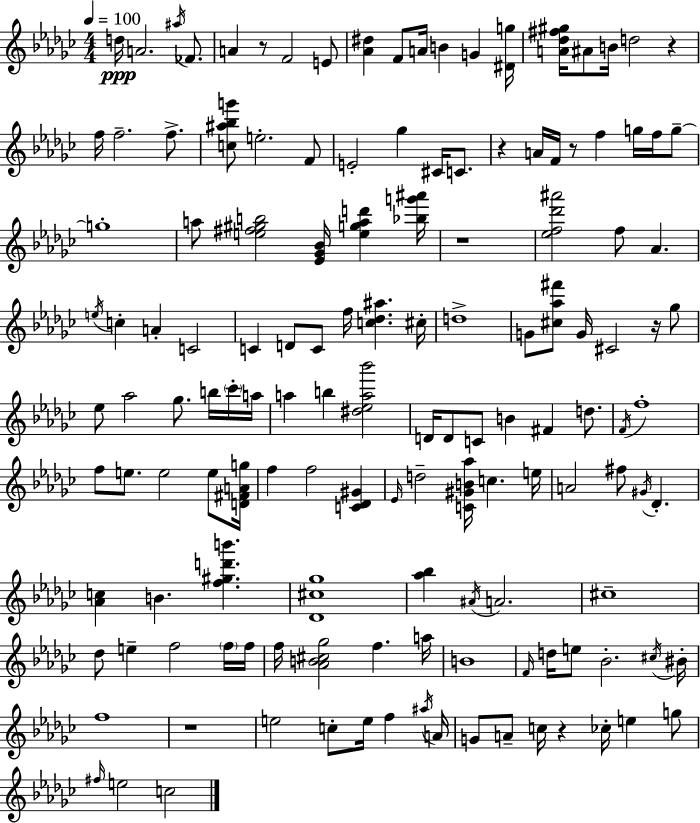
{
  \clef treble
  \numericTimeSignature
  \time 4/4
  \key ees \minor
  \tempo 4 = 100
  d''16\ppp a'2. \acciaccatura { ais''16 } fes'8. | a'4 r8 f'2 e'8 | <aes' dis''>4 f'8 a'16 b'4 g'4 <dis' g''>16 | <a' des'' fis'' gis''>16 ais'8 b'16 d''2 r4 | \break f''16 f''2.-- f''8.-> | <c'' ais'' bes'' g'''>8 e''2.-. f'8 | e'2-. ges''4 cis'16 c'8. | r4 a'16 f'16 r8 f''4 g''16 f''16 g''8--~ | \break g''1-. | a''8 <e'' fis'' gis'' b''>2 <ees' ges' bes'>16 <e'' g'' a'' d'''>4 <bes'' g''' ais'''>16 | r1 | <ees'' f'' des''' ais'''>2 f''8 aes'4. | \break \acciaccatura { e''16 } c''4-. a'4-. c'2 | c'4 d'8 c'8 f''16 <c'' des'' ais''>4. cis''16-. | d''1-> | g'8 <cis'' aes'' fis'''>8 g'16 cis'2 r16 ges''8 | \break ees''8 aes''2 ges''8. b''16 \parenthesize ces'''16-. a''16 | a''4 b''4 <dis'' ees'' a'' bes'''>2 | d'16 d'8 c'8 b'4 fis'4 d''8. | \acciaccatura { f'16 } f''1-. | \break f''8 e''8. e''2 e''8 <d' fis' a' g''>16 | f''4 f''2 <c' des' gis'>4 | \grace { ees'16 } d''2-- <c' gis' b' aes''>16 c''4. e''16 | a'2 fis''8 \acciaccatura { gis'16 } des'4.-. | \break <aes' c''>4 b'4. <f'' gis'' d''' b'''>4. | <des' cis'' ges''>1 | <aes'' bes''>4 \acciaccatura { ais'16 } a'2. | cis''1-- | \break des''8 e''4-- f''2 \parenthesize f''16 f''16 | f''16 <aes' b' cis'' ges''>2 f''4. a''16 | b'1 | \grace { f'16 } d''16 e''8 bes'2.-. \acciaccatura { cis''16 } bis'16-. | \break f''1 | r1 | e''2 c''8-. e''16 f''4 \acciaccatura { ais''16 } a'16 | g'8 a'8-- c''16 r4 ces''16-. e''4 g''8 | \break \grace { fis''16 } e''2 c''2 | \bar "|."
}